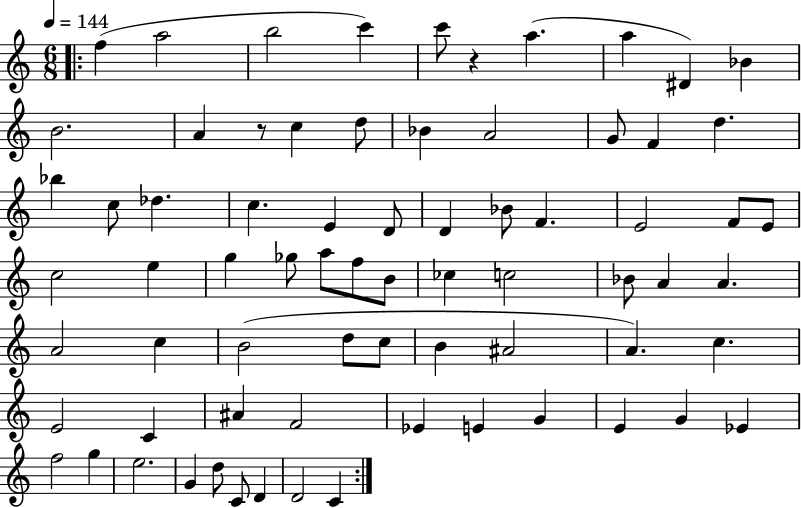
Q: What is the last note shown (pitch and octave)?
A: C4